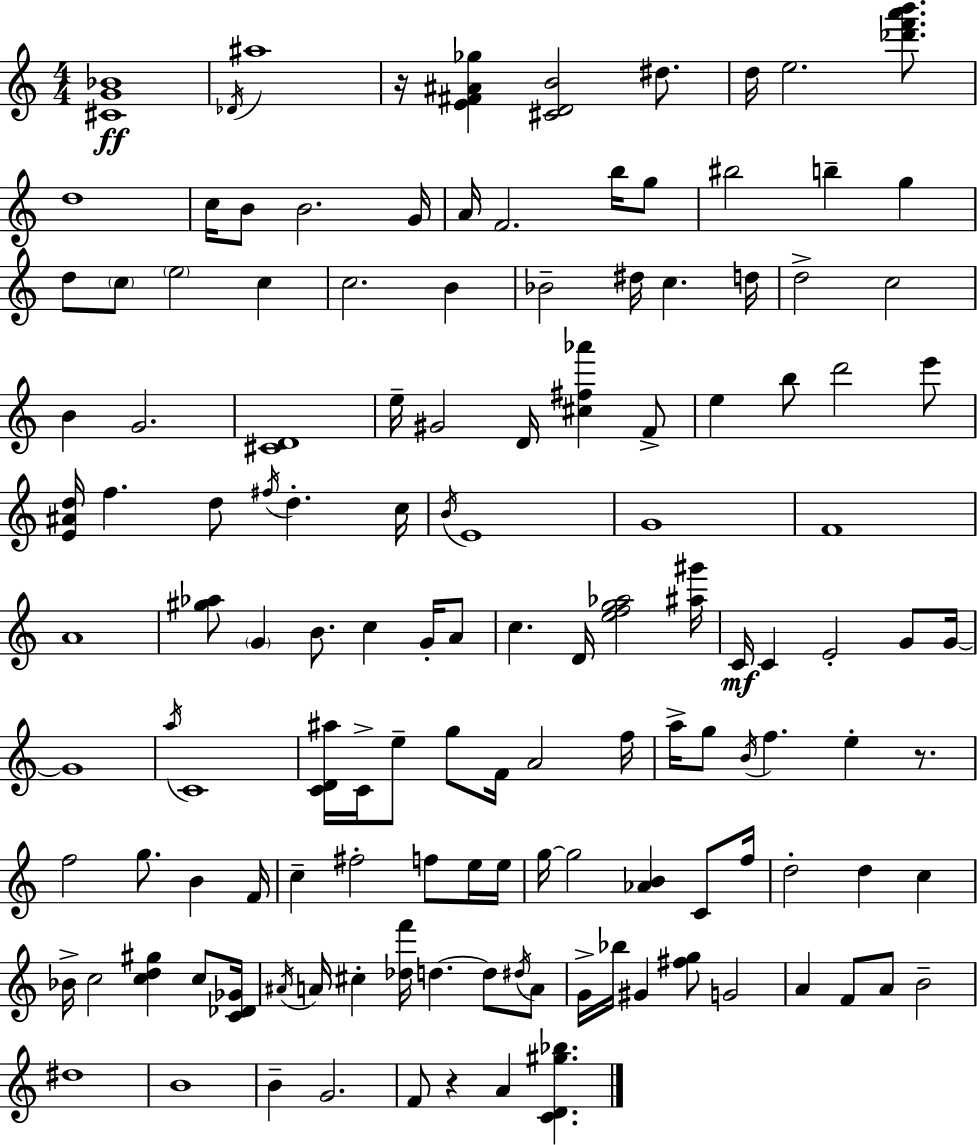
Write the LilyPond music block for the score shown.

{
  \clef treble
  \numericTimeSignature
  \time 4/4
  \key a \minor
  <cis' g' bes'>1\ff | \acciaccatura { des'16 } ais''1 | r16 <e' fis' ais' ges''>4 <cis' d' b'>2 dis''8. | d''16 e''2. <des''' f''' a''' b'''>8. | \break d''1 | c''16 b'8 b'2. g'16 | a'16 f'2. b''16 g''8 | bis''2 b''4-- g''4 | \break d''8 \parenthesize c''8 \parenthesize e''2 c''4 | c''2. b'4 | bes'2-- dis''16 c''4. d''16 | d''2-> c''2 | \break b'4 g'2. | <cis' d'>1 | e''16-- gis'2 d'16 <cis'' fis'' aes'''>4 f'8-> | e''4 b''8 d'''2 e'''8 | \break <e' ais' d''>16 f''4. d''8 \acciaccatura { fis''16 } d''4.-. c''16 | \acciaccatura { b'16 } e'1 | g'1 | f'1 | \break a'1 | <gis'' aes''>8 \parenthesize g'4 b'8. c''4 g'16-. a'8 | c''4. d'16 <e'' f'' g'' aes''>2 <ais'' gis'''>16 | c'16\mf c'4 e'2-. g'8 g'16~ | \break g'1 | \acciaccatura { a''16 } c'1 | <c' d' ais''>16 c'16-> e''8-- g''8 f'16 a'2 f''16 | a''16-> g''8 \acciaccatura { b'16 } f''4. e''4-. r8. | \break f''2 g''8. b'4 f'16 | c''4-- fis''2-. f''8 e''16 e''16 | g''16~ g''2 <aes' b'>4 c'8 f''16 | d''2-. d''4 c''4 | \break bes'16-> c''2 <c'' d'' gis''>4 c''8 <c' des' ges'>16 | \acciaccatura { ais'16 } a'16 cis''4-. <des'' f'''>16 d''4.~ d''8 \acciaccatura { dis''16 } a'8 | g'16-> bes''16 gis'4 <fis'' g''>8 g'2 | a'4 f'8 a'8 b'2-- | \break dis''1 | b'1 | b'4-- g'2. | f'8 r4 a'4 <c' d' gis'' bes''>4. | \break \bar "|."
}